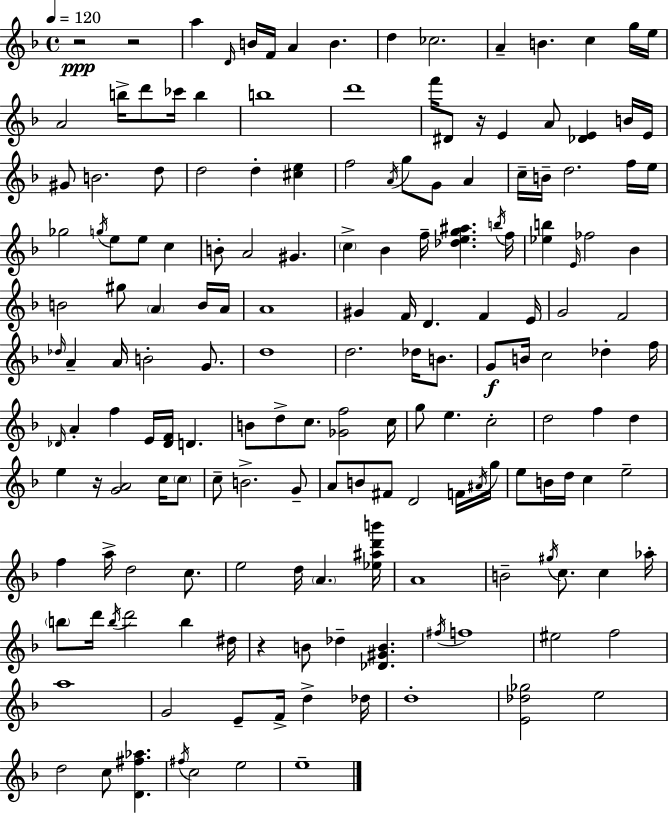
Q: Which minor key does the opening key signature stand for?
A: D minor